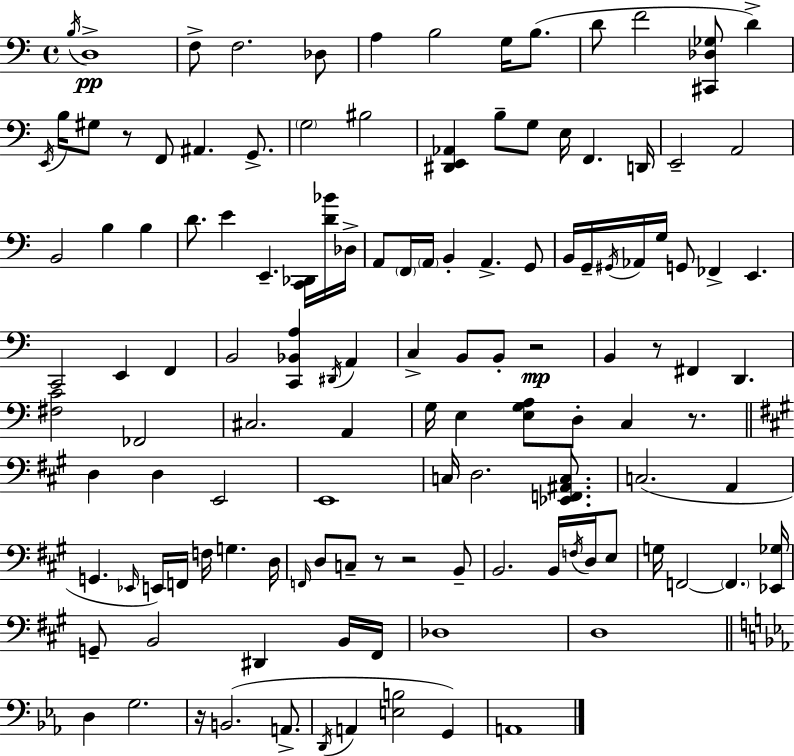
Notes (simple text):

{B3/s} D3/w F3/e F3/h. Db3/e A3/q B3/h G3/s B3/e. D4/e F4/h [C#2,Db3,Gb3]/e D4/q {E2/s} B3/s G#3/e R/e F2/e A#2/q. G2/e. G3/h B#3/h [D#2,E2,Ab2]/q B3/e G3/e E3/s F2/q. D2/s E2/h A2/h B2/h B3/q B3/q D4/e. E4/q E2/q. [C2,Db2]/s [D4,Bb4]/s Db3/s A2/e F2/s A2/s B2/q A2/q. G2/e B2/s G2/s {G#2/s} Ab2/s G3/s G2/e Fb2/q E2/q. C2/h E2/q F2/q B2/h [C2,Bb2,A3]/q {D#2/s} A2/q C3/q B2/e B2/e R/h B2/q R/e F#2/q D2/q. [F#3,C4]/h Fb2/h C#3/h. A2/q G3/s E3/q [E3,G3,A3]/e D3/e C3/q R/e. D3/q D3/q E2/h E2/w C3/s D3/h. [Eb2,F2,A#2,C3]/e. C3/h. A2/q G2/q. {Eb2/s} E2/s F2/s F3/s G3/q. D3/s {F2/s} D3/e C3/e R/e R/h B2/e B2/h. B2/s {F3/s} D3/s E3/e G3/s F2/h F2/q. [Eb2,Gb3]/s G2/e B2/h D#2/q B2/s F#2/s Db3/w D3/w D3/q G3/h. R/s B2/h. A2/e. {D2/s} A2/q [E3,B3]/h G2/q A2/w